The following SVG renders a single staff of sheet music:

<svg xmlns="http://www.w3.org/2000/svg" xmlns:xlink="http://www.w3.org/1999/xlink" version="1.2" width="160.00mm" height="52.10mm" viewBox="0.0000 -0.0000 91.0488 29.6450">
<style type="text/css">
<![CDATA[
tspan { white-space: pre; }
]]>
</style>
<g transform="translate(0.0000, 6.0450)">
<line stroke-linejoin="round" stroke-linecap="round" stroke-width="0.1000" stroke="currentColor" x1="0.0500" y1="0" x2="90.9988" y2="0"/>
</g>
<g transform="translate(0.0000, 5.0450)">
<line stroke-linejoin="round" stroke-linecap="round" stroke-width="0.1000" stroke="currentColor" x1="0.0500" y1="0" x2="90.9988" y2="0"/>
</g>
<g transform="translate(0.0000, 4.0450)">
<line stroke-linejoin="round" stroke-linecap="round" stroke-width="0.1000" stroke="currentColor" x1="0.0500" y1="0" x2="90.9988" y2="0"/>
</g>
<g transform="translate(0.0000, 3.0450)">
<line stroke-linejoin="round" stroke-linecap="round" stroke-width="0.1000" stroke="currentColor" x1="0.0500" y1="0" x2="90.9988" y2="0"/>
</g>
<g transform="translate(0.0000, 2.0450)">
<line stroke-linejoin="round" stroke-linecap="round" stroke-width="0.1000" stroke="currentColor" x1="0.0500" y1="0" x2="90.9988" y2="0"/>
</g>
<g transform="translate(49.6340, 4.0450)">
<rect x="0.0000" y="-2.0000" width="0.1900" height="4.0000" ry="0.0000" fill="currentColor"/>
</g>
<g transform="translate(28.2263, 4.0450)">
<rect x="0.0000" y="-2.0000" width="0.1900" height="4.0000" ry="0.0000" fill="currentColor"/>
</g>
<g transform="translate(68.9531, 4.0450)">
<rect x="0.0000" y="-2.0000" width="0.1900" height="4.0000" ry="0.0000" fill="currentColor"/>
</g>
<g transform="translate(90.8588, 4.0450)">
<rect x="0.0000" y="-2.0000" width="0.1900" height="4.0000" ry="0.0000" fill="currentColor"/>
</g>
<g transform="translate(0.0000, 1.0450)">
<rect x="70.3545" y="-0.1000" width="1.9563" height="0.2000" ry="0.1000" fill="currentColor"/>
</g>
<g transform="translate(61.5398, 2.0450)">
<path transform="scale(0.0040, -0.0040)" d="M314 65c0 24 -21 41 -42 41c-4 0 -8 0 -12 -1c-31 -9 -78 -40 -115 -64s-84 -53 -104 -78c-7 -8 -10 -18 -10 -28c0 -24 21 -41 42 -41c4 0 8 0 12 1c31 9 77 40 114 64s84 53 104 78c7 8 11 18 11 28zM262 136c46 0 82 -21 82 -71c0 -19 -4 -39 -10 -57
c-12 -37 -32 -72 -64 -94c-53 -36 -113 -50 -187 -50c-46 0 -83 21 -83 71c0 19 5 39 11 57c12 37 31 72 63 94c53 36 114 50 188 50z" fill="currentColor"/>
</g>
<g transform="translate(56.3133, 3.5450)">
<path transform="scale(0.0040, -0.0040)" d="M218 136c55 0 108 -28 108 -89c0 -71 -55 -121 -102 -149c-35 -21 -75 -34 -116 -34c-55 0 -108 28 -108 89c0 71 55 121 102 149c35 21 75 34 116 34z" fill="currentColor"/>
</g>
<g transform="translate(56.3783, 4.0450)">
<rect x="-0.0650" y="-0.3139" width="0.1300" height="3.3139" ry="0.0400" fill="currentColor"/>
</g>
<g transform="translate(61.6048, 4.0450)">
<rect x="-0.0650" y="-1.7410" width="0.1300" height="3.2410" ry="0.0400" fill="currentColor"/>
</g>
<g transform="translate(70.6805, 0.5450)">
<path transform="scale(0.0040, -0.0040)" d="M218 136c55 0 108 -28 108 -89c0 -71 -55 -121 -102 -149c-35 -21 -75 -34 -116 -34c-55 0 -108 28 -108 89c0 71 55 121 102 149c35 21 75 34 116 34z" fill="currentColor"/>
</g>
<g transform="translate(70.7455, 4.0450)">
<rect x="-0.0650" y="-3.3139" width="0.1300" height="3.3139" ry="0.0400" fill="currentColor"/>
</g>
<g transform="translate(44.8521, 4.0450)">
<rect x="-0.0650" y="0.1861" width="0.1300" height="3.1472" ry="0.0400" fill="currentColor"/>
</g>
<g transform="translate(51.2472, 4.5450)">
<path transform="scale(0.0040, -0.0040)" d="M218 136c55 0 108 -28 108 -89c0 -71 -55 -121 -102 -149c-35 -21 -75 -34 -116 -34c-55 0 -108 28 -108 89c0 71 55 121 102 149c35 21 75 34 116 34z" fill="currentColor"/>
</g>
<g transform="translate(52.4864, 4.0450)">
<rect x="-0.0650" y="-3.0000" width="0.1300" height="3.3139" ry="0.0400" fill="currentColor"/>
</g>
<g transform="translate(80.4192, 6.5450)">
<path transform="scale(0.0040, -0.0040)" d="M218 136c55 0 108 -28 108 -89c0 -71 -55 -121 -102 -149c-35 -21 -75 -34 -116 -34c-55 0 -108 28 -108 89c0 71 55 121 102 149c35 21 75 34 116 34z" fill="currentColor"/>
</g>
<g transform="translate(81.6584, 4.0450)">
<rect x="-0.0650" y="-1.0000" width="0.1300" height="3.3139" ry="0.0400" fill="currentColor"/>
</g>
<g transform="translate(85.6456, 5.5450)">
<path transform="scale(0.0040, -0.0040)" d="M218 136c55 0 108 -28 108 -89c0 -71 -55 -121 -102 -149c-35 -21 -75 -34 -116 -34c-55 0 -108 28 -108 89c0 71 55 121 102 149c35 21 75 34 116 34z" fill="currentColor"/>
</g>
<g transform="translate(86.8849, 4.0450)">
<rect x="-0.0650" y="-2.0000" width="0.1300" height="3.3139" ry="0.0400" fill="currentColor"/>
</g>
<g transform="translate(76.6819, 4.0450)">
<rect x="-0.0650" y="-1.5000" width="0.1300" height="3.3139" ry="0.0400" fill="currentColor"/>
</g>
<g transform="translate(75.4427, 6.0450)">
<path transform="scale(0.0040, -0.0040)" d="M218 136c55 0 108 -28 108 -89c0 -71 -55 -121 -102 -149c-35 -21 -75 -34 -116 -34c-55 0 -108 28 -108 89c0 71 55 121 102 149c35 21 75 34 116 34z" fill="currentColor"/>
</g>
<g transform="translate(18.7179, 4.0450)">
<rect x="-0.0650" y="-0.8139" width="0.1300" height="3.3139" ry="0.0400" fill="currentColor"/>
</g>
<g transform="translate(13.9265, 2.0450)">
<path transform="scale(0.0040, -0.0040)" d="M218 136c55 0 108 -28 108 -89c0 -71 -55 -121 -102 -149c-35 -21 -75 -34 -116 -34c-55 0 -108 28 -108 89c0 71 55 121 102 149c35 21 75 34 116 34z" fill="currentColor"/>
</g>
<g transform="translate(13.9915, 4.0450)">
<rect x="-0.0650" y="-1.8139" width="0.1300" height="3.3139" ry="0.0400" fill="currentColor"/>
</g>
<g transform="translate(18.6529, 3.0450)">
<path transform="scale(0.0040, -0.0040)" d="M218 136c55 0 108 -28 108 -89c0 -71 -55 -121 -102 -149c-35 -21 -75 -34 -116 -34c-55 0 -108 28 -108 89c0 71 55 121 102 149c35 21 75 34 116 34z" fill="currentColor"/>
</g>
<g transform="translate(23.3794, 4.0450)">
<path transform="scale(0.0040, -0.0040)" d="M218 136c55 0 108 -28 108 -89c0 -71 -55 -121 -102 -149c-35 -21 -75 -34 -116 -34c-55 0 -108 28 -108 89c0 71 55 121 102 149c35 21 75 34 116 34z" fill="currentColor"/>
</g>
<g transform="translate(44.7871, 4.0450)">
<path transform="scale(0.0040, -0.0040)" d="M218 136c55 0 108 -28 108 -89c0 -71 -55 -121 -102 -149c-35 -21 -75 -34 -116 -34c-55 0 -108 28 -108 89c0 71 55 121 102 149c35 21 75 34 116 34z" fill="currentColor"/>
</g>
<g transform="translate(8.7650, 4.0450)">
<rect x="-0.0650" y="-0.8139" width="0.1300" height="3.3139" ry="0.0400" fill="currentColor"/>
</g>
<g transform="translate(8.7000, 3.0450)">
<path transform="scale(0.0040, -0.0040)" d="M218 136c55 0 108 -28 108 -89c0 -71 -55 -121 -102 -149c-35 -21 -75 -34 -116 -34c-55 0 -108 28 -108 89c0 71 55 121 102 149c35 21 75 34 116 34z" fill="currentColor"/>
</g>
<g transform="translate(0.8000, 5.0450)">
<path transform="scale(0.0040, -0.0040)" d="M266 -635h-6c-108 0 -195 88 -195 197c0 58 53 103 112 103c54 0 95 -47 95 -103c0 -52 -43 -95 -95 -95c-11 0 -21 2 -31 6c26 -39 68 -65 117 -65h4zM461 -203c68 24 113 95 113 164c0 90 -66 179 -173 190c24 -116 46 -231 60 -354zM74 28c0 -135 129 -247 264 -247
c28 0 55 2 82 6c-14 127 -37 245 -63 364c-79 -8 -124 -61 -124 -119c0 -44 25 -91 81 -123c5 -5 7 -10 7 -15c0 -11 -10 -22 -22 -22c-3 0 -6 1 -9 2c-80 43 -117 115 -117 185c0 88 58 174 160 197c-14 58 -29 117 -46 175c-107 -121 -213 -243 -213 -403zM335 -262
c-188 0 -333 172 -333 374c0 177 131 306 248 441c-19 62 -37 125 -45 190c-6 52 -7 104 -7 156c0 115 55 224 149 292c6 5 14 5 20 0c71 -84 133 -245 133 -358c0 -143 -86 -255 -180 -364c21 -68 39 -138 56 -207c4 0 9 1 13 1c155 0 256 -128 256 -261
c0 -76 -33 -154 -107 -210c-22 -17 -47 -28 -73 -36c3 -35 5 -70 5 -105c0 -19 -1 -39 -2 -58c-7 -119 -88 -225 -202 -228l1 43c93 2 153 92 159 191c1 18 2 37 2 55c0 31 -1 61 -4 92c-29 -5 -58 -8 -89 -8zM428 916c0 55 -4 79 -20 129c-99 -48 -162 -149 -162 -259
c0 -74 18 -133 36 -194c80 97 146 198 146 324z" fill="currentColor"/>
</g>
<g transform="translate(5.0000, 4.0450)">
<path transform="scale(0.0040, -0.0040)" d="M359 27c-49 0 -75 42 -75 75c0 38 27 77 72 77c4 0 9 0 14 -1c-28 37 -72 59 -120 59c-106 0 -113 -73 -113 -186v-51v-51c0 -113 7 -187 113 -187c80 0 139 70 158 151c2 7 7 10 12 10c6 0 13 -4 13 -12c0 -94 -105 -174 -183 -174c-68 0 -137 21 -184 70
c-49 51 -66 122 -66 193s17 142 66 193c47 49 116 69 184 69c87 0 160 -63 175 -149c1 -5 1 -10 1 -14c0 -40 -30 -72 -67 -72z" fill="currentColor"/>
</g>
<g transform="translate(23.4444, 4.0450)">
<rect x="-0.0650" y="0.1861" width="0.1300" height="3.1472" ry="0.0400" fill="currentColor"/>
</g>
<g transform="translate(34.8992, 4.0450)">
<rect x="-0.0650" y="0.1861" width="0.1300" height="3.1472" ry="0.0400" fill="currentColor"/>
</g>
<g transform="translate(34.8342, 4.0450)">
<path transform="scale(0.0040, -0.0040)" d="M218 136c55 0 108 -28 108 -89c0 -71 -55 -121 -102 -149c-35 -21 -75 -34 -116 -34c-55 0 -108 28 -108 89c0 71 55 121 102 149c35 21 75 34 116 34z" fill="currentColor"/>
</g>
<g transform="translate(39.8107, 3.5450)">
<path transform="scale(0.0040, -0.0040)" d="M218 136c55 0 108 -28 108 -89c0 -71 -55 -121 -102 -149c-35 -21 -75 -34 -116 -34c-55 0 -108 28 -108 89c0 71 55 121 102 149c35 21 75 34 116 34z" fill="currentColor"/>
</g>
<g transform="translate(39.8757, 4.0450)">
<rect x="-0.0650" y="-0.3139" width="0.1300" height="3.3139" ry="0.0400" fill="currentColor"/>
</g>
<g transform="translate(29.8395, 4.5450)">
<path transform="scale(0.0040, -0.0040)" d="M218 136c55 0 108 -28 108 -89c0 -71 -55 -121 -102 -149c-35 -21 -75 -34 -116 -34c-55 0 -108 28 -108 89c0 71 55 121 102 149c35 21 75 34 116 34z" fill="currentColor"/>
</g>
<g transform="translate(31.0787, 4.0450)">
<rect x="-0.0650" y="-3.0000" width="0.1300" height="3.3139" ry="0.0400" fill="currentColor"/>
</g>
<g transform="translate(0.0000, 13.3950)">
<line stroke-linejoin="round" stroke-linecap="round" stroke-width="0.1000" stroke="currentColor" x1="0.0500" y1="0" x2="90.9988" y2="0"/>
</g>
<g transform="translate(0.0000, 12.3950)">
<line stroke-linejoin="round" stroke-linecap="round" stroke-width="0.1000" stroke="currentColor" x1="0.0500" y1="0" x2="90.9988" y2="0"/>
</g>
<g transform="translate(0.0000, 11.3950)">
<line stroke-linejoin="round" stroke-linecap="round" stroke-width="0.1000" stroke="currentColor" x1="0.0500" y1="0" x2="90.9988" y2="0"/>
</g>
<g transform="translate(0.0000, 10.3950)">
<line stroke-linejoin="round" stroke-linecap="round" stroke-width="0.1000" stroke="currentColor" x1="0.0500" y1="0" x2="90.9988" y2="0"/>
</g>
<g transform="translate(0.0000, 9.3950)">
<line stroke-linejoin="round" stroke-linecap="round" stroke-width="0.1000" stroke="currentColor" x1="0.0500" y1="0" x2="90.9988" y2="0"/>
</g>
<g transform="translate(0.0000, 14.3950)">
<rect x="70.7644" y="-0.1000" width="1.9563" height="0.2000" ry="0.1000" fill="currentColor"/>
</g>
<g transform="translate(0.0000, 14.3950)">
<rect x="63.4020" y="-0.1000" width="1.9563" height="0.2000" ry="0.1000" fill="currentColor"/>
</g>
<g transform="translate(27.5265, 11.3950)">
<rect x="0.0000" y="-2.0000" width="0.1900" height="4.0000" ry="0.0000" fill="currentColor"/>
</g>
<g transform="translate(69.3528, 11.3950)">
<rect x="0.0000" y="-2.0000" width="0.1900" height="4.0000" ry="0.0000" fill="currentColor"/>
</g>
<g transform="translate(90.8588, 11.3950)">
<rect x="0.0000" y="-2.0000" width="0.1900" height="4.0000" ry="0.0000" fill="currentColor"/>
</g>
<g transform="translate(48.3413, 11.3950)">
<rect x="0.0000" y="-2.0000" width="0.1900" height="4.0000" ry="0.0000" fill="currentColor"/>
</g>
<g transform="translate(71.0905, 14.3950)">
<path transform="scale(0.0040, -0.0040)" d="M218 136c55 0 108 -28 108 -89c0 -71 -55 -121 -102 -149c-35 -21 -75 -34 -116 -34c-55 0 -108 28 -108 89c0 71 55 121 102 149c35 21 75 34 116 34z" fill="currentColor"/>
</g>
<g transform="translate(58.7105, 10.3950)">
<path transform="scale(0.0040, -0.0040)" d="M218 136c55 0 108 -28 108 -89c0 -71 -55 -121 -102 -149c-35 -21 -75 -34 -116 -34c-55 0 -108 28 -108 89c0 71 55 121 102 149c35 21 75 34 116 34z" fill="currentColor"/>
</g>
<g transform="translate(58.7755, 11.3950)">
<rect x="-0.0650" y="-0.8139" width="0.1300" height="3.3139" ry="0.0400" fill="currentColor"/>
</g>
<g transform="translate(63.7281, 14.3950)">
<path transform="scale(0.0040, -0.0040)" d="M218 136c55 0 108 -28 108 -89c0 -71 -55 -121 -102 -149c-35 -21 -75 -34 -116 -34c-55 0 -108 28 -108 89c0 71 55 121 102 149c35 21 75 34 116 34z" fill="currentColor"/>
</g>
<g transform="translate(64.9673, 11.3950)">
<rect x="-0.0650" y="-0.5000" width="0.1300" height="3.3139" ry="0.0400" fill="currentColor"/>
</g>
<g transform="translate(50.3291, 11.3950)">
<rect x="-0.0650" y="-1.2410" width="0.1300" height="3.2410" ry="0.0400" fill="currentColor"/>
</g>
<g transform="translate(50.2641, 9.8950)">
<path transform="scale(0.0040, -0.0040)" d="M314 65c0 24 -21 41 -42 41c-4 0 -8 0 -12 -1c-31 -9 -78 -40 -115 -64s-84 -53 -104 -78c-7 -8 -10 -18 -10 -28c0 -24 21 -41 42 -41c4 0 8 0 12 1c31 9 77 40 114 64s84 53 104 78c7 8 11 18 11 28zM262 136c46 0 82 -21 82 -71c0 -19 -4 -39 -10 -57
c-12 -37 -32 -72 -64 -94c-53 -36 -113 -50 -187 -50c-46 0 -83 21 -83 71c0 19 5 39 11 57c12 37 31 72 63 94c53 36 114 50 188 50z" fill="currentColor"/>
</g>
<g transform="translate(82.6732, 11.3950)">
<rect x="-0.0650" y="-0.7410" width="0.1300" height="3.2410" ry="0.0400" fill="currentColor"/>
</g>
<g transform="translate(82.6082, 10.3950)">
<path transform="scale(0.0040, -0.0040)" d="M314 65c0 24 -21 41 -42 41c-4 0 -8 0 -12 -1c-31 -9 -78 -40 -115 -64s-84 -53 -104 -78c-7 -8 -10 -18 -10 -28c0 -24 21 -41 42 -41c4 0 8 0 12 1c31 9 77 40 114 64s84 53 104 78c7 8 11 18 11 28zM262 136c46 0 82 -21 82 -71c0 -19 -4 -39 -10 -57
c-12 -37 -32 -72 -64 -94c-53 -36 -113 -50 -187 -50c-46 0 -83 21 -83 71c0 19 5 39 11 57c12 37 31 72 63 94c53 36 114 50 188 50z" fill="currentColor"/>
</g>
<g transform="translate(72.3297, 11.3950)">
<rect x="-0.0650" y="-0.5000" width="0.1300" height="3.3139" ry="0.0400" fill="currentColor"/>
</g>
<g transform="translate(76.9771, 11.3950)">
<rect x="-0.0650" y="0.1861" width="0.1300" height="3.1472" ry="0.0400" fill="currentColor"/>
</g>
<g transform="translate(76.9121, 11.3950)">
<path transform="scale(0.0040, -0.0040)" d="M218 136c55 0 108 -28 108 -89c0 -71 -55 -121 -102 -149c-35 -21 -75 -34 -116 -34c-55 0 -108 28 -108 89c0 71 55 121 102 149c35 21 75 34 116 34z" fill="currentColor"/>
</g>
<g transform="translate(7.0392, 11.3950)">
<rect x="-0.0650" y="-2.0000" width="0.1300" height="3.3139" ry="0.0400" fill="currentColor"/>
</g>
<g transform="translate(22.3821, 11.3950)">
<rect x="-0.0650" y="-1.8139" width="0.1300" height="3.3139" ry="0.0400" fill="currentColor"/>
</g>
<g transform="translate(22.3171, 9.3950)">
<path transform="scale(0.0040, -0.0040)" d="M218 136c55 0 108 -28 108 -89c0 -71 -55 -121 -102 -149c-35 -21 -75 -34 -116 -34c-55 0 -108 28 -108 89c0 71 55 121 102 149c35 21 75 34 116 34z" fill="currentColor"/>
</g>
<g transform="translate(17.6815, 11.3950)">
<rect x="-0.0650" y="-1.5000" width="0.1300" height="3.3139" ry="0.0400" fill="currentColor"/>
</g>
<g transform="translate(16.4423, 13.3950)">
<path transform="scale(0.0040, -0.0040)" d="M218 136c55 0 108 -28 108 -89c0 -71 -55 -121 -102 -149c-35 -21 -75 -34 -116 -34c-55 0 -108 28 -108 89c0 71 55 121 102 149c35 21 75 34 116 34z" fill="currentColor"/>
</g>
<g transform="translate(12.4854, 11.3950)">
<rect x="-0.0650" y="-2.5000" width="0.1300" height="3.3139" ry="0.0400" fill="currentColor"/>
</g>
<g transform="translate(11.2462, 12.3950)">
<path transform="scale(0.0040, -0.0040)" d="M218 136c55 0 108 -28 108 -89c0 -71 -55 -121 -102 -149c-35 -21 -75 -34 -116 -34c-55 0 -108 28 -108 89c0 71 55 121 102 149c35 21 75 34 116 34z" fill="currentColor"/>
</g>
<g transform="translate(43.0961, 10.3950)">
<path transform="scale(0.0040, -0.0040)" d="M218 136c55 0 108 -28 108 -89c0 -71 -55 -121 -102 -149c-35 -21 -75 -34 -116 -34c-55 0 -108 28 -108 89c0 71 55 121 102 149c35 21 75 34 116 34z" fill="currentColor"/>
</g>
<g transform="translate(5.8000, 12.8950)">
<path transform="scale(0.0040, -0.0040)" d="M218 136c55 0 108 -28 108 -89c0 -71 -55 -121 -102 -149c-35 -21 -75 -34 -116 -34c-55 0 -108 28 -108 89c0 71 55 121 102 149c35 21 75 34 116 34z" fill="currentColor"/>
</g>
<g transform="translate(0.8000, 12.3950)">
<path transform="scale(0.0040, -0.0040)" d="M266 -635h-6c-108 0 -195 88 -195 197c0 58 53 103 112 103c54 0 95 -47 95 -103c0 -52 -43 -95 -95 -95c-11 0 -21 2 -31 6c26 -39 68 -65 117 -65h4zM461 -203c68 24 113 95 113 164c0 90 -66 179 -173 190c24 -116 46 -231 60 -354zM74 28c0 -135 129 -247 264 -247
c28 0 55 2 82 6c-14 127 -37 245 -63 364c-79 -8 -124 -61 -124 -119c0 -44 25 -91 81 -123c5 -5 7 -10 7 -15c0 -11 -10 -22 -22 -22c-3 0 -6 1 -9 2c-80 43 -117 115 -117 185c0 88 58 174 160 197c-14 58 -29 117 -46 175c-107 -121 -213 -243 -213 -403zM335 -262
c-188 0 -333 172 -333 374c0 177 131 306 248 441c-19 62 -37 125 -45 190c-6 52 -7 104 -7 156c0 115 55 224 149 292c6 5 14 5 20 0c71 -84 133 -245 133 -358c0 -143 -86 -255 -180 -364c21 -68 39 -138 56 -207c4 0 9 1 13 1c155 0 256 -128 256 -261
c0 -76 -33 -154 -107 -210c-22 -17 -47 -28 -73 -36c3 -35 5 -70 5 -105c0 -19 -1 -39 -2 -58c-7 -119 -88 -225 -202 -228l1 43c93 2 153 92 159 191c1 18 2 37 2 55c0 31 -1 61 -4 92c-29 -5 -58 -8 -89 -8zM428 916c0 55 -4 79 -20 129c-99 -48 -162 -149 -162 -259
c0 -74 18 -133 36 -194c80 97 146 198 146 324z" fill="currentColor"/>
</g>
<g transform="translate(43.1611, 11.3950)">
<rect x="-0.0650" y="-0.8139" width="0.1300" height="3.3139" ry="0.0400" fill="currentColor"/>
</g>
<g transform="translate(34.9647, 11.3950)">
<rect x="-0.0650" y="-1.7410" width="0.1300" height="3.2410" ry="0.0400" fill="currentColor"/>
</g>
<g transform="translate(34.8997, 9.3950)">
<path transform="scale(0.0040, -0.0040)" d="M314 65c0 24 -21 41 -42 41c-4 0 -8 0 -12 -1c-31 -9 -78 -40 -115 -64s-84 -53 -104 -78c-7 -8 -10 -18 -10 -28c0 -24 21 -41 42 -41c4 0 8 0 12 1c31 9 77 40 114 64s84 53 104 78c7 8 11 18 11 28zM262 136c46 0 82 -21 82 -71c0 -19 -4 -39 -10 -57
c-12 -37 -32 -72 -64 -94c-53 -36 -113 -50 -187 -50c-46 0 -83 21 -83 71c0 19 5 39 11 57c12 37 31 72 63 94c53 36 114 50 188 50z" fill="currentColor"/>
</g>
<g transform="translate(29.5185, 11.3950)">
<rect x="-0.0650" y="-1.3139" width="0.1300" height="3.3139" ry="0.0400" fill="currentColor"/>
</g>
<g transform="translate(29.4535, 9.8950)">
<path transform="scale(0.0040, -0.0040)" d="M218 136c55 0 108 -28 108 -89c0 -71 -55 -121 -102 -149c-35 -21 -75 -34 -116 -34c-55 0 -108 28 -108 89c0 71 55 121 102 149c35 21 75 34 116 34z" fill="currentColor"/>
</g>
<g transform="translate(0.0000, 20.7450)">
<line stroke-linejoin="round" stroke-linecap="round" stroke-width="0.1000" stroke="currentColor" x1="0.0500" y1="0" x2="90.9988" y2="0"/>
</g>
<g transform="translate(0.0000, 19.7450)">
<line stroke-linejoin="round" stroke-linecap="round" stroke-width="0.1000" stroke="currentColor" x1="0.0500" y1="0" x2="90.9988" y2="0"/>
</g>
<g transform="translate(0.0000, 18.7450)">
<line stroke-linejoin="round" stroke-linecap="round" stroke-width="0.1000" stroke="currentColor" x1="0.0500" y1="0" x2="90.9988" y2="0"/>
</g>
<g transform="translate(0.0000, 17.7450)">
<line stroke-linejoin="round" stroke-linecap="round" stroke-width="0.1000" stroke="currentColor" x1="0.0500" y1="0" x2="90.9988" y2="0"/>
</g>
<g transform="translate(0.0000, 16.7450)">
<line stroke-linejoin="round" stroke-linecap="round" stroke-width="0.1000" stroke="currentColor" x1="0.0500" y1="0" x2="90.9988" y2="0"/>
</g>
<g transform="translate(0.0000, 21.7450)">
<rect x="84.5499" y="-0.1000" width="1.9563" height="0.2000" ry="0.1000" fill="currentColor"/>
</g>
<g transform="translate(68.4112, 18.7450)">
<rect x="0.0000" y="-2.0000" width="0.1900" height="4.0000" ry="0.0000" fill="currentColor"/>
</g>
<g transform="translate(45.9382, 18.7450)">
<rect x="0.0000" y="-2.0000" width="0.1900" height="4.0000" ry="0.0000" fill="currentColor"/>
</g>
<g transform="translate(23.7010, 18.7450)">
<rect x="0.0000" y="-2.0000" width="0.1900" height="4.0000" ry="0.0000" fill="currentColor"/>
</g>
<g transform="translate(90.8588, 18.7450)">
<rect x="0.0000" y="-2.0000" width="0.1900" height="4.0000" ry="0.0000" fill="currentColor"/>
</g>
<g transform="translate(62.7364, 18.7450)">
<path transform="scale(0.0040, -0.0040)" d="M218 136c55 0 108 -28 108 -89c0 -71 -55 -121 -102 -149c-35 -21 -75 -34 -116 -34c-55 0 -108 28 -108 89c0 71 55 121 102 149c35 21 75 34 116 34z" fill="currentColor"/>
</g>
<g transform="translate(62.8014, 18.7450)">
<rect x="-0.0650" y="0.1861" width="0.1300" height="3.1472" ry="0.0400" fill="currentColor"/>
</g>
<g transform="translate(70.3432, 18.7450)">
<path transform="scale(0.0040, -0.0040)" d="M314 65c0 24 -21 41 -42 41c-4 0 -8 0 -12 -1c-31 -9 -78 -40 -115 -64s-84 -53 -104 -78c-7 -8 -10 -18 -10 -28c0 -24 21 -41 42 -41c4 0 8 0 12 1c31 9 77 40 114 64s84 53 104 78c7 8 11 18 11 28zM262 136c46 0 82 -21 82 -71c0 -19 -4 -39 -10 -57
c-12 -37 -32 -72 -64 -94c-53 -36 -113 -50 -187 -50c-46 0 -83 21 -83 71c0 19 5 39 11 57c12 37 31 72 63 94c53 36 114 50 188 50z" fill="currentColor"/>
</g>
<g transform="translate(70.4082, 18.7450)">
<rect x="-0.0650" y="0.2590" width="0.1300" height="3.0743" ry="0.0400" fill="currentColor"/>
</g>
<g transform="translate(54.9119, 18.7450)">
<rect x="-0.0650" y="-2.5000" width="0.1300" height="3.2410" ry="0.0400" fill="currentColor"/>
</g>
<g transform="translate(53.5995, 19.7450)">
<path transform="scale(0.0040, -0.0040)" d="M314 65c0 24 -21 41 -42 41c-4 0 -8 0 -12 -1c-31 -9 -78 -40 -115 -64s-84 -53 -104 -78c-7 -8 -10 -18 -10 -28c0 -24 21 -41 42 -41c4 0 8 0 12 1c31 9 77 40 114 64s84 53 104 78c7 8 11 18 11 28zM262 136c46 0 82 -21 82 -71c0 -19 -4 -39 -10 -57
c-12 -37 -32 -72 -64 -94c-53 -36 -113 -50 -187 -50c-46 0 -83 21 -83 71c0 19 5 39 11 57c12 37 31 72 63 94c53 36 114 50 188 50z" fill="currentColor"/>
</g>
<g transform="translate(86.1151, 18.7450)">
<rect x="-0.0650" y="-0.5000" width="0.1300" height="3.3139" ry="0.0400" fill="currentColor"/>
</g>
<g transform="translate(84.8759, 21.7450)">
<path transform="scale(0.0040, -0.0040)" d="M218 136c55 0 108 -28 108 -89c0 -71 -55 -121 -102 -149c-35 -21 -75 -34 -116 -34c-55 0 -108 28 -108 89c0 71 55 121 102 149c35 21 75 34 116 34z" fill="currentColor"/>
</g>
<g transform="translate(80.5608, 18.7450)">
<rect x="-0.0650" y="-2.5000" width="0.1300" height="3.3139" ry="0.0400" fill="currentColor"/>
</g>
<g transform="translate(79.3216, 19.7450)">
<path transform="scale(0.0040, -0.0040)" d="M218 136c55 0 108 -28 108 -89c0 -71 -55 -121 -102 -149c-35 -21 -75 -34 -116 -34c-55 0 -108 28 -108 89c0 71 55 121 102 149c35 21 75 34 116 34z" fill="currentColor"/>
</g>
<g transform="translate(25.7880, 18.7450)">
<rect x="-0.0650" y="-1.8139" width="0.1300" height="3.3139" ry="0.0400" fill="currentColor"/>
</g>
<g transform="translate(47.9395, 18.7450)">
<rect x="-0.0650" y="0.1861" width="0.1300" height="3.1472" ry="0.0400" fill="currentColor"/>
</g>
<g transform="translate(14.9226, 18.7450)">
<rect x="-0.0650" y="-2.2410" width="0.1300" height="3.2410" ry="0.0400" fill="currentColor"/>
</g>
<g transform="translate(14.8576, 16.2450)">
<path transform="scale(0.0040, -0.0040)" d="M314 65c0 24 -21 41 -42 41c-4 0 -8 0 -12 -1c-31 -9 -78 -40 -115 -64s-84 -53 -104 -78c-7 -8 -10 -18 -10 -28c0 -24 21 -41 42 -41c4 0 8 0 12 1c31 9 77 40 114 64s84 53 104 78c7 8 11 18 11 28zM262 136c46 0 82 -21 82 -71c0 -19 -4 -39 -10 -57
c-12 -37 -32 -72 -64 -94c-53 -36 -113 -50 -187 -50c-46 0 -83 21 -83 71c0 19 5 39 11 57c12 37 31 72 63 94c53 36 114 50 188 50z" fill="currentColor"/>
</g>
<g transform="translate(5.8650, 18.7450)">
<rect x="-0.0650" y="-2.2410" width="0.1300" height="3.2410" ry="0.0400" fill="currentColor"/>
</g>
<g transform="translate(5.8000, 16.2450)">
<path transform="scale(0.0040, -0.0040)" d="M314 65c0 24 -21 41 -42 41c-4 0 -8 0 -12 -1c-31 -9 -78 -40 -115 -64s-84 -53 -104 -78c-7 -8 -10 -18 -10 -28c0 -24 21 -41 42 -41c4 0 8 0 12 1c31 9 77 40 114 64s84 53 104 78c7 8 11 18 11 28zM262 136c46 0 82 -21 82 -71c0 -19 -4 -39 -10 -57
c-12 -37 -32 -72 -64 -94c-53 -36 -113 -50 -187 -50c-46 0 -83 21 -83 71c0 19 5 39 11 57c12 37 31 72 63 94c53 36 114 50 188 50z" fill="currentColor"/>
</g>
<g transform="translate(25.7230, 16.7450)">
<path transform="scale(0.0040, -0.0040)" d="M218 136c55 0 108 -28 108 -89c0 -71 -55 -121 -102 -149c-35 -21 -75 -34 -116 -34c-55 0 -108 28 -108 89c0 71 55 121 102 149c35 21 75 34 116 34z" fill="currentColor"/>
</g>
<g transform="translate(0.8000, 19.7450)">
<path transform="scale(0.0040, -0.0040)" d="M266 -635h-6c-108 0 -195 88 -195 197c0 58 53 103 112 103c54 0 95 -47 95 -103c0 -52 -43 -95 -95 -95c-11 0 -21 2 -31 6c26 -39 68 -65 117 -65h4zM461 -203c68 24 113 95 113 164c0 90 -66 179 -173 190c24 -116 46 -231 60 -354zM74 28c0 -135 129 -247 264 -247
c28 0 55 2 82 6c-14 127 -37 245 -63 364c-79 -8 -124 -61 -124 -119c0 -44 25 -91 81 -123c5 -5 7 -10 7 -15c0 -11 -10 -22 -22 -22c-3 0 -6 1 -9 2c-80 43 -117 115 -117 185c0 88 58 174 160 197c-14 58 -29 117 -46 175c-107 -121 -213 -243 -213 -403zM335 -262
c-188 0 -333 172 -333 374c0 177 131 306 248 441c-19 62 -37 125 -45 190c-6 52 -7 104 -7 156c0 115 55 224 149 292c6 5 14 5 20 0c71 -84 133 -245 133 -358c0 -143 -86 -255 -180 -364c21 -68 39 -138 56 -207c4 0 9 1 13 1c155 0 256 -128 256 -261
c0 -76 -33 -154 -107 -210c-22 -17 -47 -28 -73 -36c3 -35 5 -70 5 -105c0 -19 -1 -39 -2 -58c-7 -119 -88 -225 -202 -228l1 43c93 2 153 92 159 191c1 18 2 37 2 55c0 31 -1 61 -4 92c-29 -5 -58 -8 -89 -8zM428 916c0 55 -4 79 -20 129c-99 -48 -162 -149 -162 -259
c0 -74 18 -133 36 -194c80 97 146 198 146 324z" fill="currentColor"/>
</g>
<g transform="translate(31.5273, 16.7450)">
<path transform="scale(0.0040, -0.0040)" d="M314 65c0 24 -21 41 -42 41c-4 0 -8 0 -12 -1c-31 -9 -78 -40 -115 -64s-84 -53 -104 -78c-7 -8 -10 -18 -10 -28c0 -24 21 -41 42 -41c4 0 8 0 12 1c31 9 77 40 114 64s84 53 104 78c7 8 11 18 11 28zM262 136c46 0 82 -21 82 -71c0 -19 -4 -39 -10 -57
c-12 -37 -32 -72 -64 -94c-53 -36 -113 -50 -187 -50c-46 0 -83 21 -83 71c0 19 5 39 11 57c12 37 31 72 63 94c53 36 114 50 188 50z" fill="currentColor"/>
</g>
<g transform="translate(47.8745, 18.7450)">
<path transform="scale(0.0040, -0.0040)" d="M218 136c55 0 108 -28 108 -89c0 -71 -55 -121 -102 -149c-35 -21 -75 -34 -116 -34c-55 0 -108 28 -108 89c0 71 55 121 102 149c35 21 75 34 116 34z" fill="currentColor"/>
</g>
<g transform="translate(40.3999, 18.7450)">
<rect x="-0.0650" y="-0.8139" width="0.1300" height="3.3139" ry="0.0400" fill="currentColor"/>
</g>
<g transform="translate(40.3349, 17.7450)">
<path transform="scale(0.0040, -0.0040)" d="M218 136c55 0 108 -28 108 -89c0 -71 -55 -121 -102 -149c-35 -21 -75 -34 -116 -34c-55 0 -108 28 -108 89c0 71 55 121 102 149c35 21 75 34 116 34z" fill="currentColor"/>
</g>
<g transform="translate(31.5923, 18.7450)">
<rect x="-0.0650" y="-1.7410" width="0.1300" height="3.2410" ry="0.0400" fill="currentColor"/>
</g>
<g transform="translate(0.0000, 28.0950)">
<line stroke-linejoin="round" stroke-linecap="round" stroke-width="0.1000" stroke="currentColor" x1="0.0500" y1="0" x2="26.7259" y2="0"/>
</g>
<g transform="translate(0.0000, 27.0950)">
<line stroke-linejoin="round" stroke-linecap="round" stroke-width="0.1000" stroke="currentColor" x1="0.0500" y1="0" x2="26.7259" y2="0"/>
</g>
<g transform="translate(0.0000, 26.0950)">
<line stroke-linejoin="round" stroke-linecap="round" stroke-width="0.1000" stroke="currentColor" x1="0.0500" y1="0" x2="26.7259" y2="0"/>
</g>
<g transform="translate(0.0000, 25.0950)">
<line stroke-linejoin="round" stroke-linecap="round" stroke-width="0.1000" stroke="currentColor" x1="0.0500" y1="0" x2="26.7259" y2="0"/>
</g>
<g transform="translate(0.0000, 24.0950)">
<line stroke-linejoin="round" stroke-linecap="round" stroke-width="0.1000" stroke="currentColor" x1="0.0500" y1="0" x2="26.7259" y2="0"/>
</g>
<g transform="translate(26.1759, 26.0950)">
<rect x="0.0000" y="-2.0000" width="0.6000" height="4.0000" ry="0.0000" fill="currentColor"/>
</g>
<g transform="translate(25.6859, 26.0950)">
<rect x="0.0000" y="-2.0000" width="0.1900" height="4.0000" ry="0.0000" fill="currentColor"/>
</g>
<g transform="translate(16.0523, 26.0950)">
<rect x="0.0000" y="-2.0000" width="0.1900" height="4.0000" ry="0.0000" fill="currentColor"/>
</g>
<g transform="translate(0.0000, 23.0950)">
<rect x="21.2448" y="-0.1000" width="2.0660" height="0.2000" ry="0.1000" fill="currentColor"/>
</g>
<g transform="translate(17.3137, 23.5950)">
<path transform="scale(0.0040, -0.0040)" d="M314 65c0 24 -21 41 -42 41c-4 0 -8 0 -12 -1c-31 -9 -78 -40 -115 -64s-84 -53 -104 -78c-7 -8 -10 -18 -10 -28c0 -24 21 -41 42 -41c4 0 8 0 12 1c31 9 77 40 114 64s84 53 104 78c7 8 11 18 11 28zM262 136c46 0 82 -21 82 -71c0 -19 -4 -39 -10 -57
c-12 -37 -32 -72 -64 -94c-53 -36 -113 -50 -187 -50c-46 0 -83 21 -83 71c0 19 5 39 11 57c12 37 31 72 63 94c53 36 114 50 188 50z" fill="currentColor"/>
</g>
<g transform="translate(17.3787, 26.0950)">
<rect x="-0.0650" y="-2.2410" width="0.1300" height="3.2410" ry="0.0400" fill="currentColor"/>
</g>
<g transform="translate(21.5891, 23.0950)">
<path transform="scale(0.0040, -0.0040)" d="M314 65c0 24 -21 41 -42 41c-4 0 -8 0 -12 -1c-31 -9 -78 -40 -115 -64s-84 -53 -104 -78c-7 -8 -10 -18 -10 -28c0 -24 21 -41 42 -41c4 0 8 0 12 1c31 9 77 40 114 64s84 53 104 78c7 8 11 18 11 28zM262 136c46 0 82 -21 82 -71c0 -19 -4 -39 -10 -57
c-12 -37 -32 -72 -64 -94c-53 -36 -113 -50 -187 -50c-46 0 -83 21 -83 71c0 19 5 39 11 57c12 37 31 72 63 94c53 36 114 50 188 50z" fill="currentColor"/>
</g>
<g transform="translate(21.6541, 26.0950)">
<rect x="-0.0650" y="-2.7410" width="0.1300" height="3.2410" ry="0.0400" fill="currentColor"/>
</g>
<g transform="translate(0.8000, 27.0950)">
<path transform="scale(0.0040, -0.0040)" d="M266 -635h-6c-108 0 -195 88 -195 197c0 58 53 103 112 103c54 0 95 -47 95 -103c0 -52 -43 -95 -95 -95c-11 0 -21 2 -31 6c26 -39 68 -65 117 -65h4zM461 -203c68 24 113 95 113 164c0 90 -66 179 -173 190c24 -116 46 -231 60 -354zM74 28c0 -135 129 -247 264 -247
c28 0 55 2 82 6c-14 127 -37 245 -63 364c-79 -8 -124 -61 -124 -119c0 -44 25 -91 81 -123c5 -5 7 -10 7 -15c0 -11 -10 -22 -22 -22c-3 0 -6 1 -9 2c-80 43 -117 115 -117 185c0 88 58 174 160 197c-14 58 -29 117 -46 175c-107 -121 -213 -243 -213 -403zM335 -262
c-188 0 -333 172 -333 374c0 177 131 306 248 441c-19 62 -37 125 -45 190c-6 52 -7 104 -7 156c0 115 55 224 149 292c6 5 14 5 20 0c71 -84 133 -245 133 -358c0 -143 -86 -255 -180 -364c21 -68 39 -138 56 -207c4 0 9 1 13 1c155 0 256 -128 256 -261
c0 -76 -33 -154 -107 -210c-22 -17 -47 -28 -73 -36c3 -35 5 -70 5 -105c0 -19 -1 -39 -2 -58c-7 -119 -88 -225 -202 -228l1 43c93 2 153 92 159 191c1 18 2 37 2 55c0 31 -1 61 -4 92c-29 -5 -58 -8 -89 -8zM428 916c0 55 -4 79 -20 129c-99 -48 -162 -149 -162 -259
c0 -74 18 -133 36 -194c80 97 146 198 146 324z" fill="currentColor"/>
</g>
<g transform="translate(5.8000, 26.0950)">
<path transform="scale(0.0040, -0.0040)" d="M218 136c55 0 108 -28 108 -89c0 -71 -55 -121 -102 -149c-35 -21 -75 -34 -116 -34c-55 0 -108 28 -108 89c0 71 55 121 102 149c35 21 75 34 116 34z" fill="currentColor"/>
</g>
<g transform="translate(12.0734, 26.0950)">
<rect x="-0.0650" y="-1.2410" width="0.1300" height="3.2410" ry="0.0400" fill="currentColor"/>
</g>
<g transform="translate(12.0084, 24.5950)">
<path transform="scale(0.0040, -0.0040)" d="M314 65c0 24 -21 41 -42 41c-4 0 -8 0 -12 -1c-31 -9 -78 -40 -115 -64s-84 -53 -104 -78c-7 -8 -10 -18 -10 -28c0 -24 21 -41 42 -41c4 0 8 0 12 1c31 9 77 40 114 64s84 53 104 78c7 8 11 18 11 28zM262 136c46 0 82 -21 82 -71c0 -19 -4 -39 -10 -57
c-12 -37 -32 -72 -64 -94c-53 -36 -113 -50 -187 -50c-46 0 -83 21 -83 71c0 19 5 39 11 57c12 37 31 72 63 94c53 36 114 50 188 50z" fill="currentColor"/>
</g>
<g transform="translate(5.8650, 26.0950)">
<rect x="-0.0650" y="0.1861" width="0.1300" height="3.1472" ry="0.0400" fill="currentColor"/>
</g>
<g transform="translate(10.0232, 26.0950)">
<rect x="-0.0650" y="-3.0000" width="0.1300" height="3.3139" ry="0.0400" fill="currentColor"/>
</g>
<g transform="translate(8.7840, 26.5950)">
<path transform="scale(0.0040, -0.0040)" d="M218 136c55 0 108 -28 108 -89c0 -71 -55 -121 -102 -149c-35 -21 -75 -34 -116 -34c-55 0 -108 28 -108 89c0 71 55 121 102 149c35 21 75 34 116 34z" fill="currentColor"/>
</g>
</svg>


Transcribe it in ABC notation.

X:1
T:
M:C
L:1/8
K:C
d2 f2 d2 B2 | A2 B2 c2 B2 | A2 c2 f4 | b2 E2 D2 F2 |
F2 G2 E2 f2 | e2 f4 d2 | e4 d2 C2 | C2 B2 d4 |
g4 g4 | f2 f4 d2 | B2 G4 B2 | B4 G2 C2 |
B2 A2 e4 | g4 a4 |]